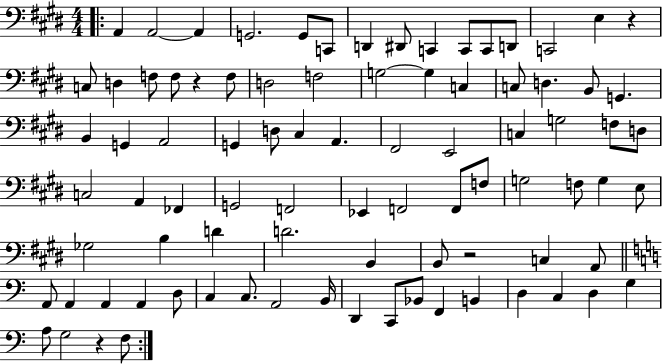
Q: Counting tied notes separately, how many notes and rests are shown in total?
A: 87